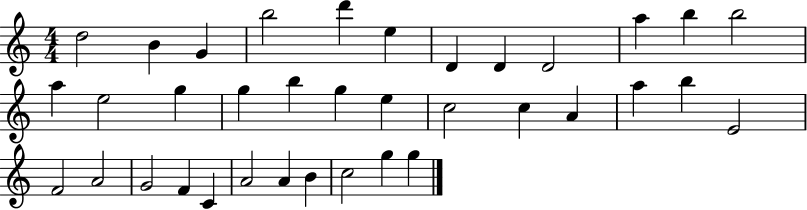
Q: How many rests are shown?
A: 0